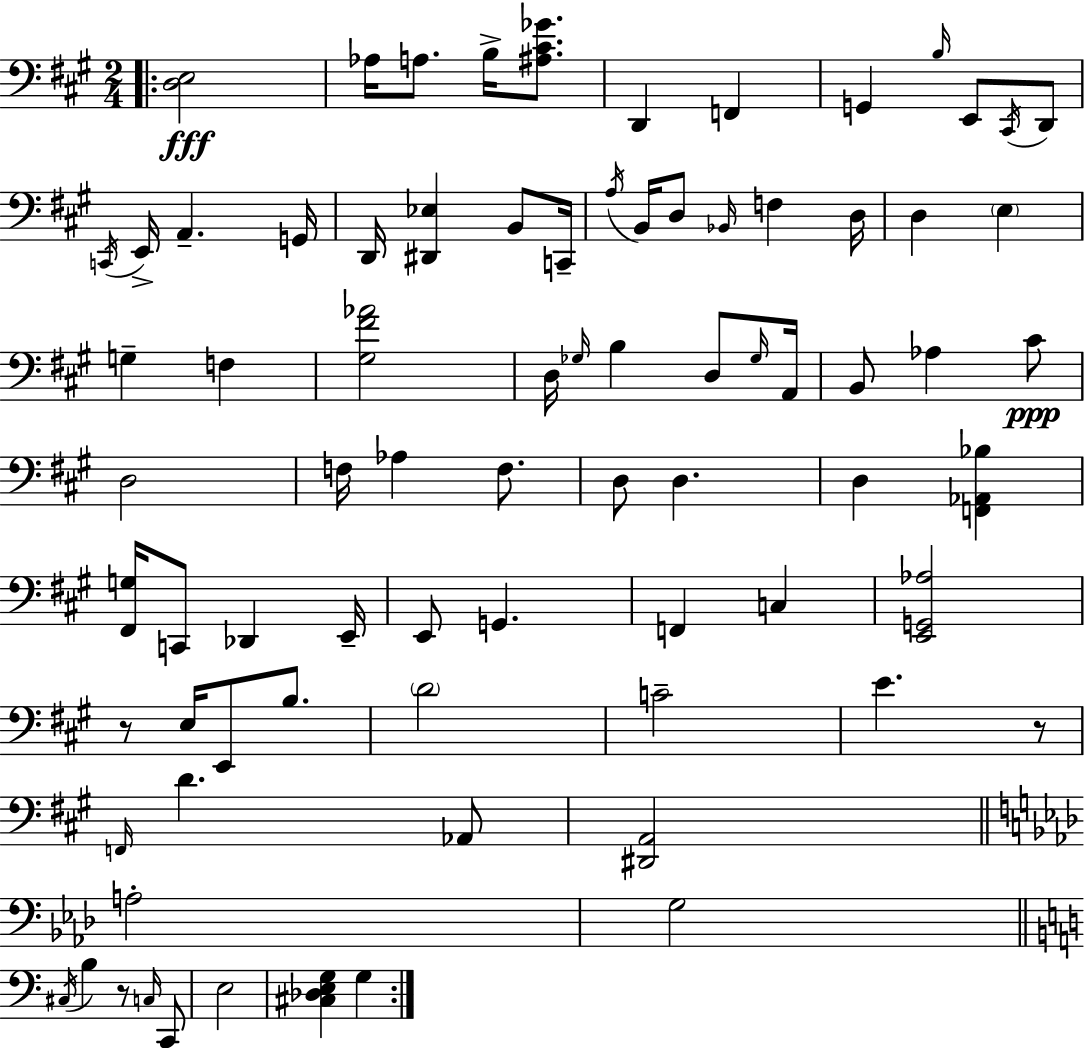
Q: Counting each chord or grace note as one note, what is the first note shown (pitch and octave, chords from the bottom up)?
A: [D3,E3]